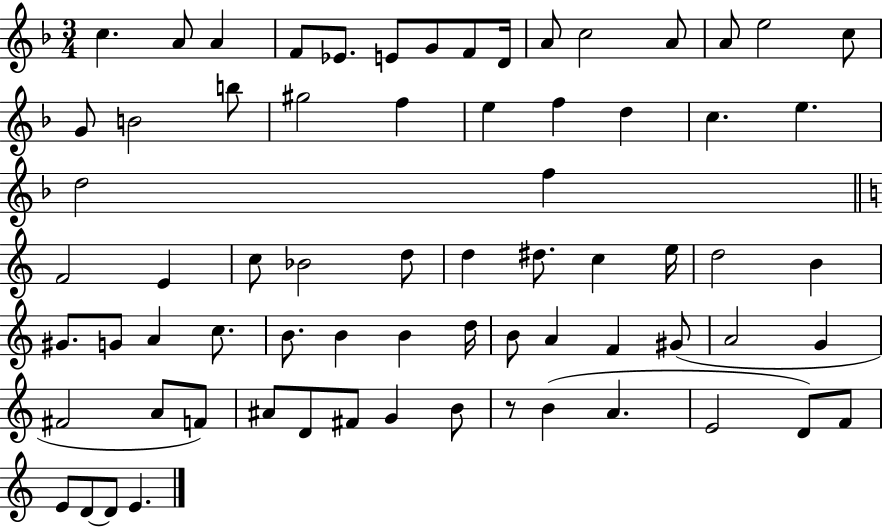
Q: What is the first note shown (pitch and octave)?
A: C5